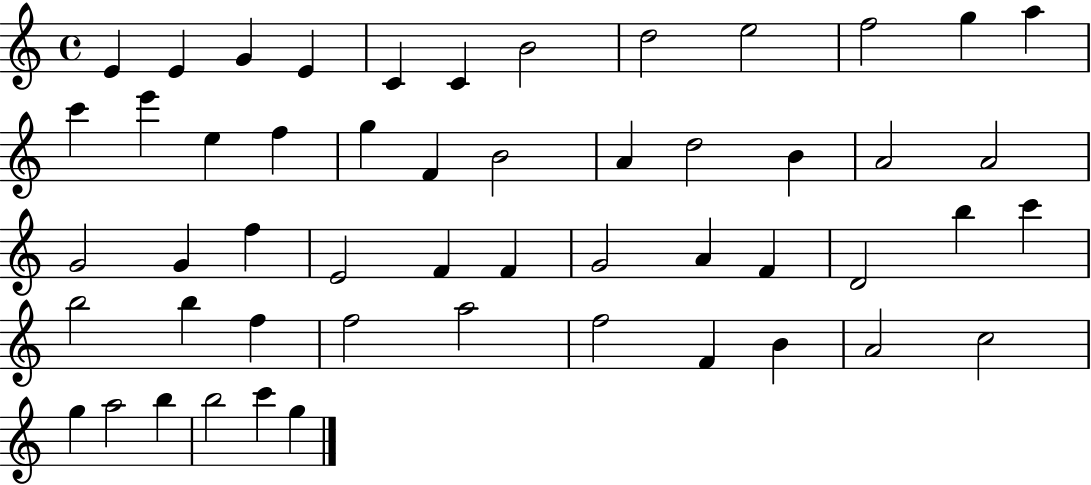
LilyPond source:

{
  \clef treble
  \time 4/4
  \defaultTimeSignature
  \key c \major
  e'4 e'4 g'4 e'4 | c'4 c'4 b'2 | d''2 e''2 | f''2 g''4 a''4 | \break c'''4 e'''4 e''4 f''4 | g''4 f'4 b'2 | a'4 d''2 b'4 | a'2 a'2 | \break g'2 g'4 f''4 | e'2 f'4 f'4 | g'2 a'4 f'4 | d'2 b''4 c'''4 | \break b''2 b''4 f''4 | f''2 a''2 | f''2 f'4 b'4 | a'2 c''2 | \break g''4 a''2 b''4 | b''2 c'''4 g''4 | \bar "|."
}